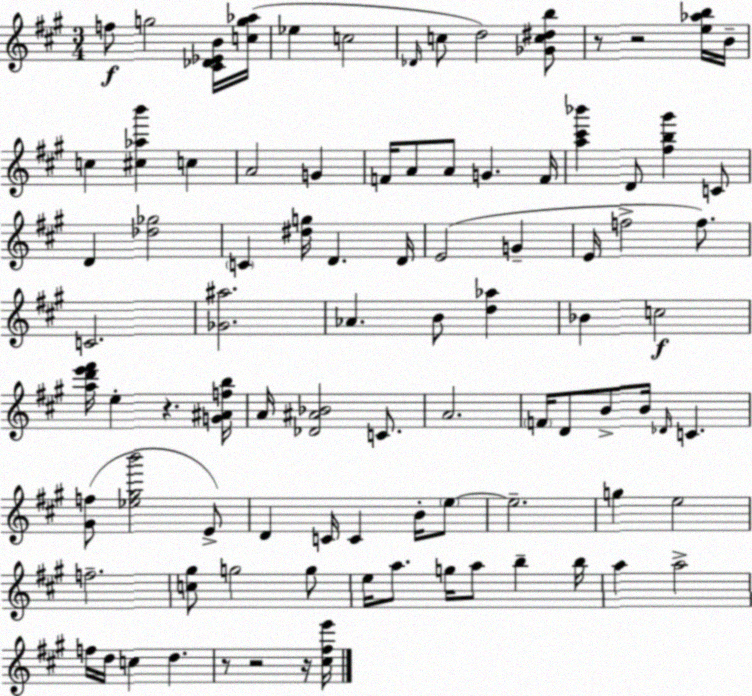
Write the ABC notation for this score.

X:1
T:
M:3/4
L:1/8
K:A
!f!=f =g4 [C_D_EB]/2 ([=c=g_a]/2 | _e2 =c4 | {_D/2} =c =d4) [_G=c^db] | z z4 [e_ab]/2 !tenuto!B/2 |
=c2 [^c_ab']2 =c2 | A4 =G2 | =F/2 A A =G3 =F/2 | [ac'_b']2 D [f=bg']2 =C |
D2 [_d_g]4 | =C2 [^d=g]/2 =D3 =D/2 | (E4 !tenuto!=G2 | E/2 !accent!=f4 =f3/2) |
=C6 | [_G^a]6 | _A3 B [d_a]2 | _B2 !f!=c4 |
[ad'e'f']/2 .e2 z3 [=G^A=fb]/2 | A/2 [_D^A_B]4 =C3/2 | A6 | =F/2 D !accent!B B/2 {_D/2} =C3 |
([G=f] [_egb']4 !accent!=E) | D2 =C/2 =C2 .B/2 e- | !tenuto!e6 | =g2 e4 |
!tenuto!=f6 | [=cg] =g4 =g | e/2 a3/2 =g/2 a !tenuto!b2 b/2 | a2 !accent!a4 |
=f/2 d/2 =c2 d3 | z z4 z/2 [cfe']/2 |]